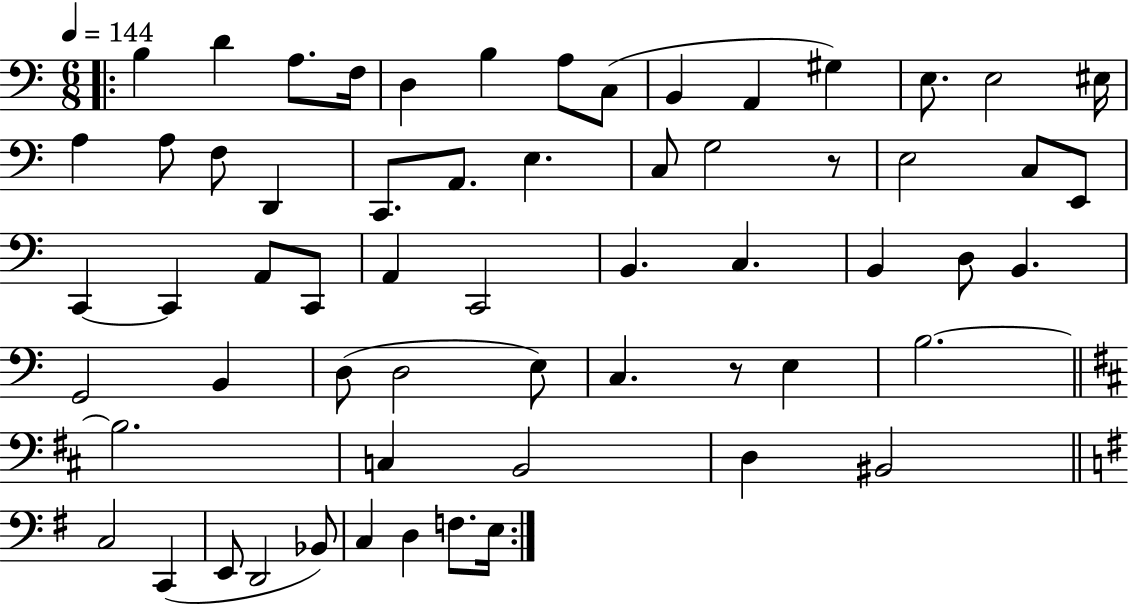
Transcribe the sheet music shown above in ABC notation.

X:1
T:
M:6/8
L:1/8
Q:1/4=144
K:C clef=bass
|: B,2 D2 A,3/2 F,/2 | D,2 B,2 A, (C, | B,,2 A,,2 ^G,2) | E,3/2 E,4 ^E,/2 |
A,2 A, F, D,,2 | C,,3/2 A,,3/2 E,3 | C, G,4 z | E,4 C, E,, |
C,,2- C,,2 A,, C,, | A,,2 C,,4 | B,,3 C,3 | B,,2 D, B,,3 |
G,,4 B,,2 | (D, D,4 E,) | C,3 z E,2 | B,6- ||
K:D clef=bass
B,6 | =C,2 B,,4 | D,2 ^B,,4 ||
K:Em clef=bass
C,4 (C,,2 | E,, D,,4 _B,,) | C,2 D,2 =F,3/2 E,/2 :|